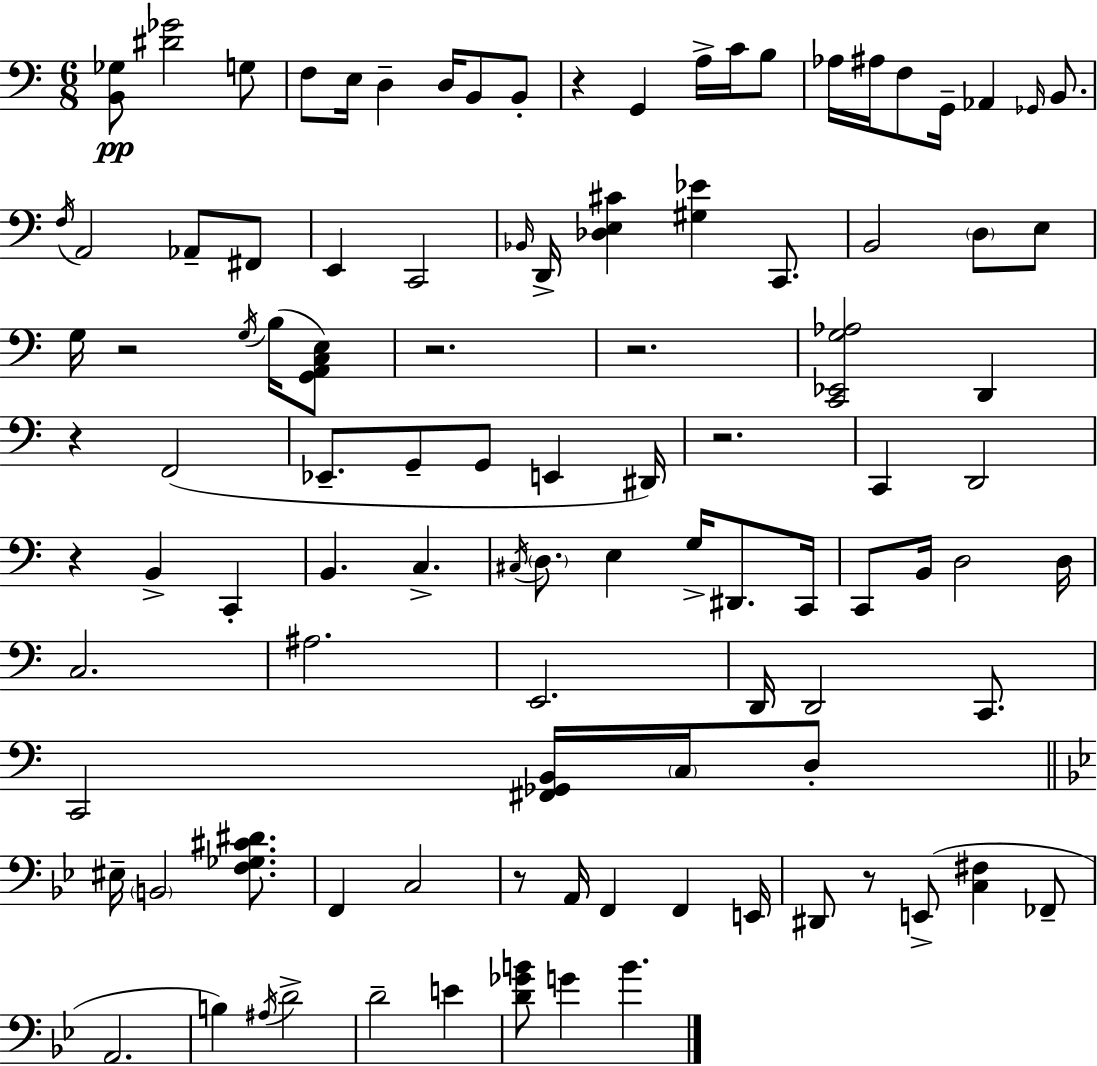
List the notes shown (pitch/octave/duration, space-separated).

[B2,Gb3]/e [D#4,Gb4]/h G3/e F3/e E3/s D3/q D3/s B2/e B2/e R/q G2/q A3/s C4/s B3/e Ab3/s A#3/s F3/e G2/s Ab2/q {Gb2/s} B2/e. {F3/s} A2/h Ab2/e F#2/e E2/q C2/h {Bb2/s} D2/s [Db3,E3,C#4]/q [G#3,Eb4]/q C2/e. B2/h D3/e E3/e G3/s R/h {G3/s} B3/s [G2,A2,C3,E3]/e R/h. R/h. [C2,Eb2,G3,Ab3]/h D2/q R/q F2/h Eb2/e. G2/e G2/e E2/q D#2/s R/h. C2/q D2/h R/q B2/q C2/q B2/q. C3/q. {C#3/s} D3/e. E3/q G3/s D#2/e. C2/s C2/e B2/s D3/h D3/s C3/h. A#3/h. E2/h. D2/s D2/h C2/e. C2/h [F#2,Gb2,B2]/s C3/s D3/e E#3/s B2/h [F3,Gb3,C#4,D#4]/e. F2/q C3/h R/e A2/s F2/q F2/q E2/s D#2/e R/e E2/e [C3,F#3]/q Fb2/e A2/h. B3/q {A#3/s} D4/h D4/h E4/q [D4,Gb4,B4]/e G4/q B4/q.